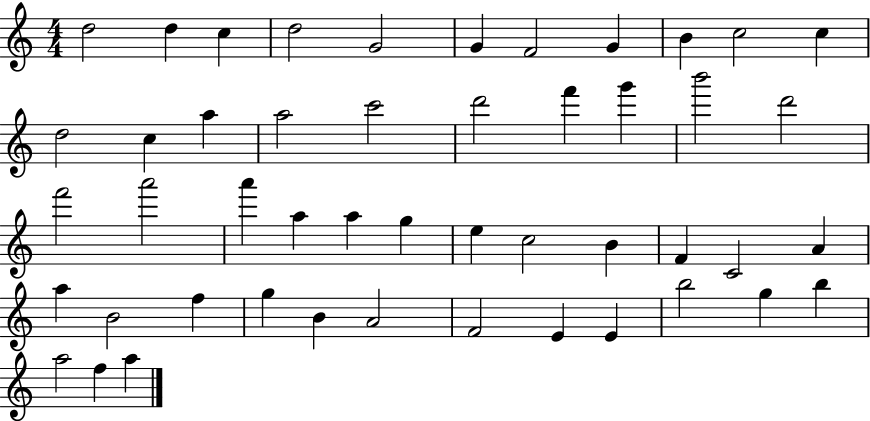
{
  \clef treble
  \numericTimeSignature
  \time 4/4
  \key c \major
  d''2 d''4 c''4 | d''2 g'2 | g'4 f'2 g'4 | b'4 c''2 c''4 | \break d''2 c''4 a''4 | a''2 c'''2 | d'''2 f'''4 g'''4 | b'''2 d'''2 | \break f'''2 a'''2 | a'''4 a''4 a''4 g''4 | e''4 c''2 b'4 | f'4 c'2 a'4 | \break a''4 b'2 f''4 | g''4 b'4 a'2 | f'2 e'4 e'4 | b''2 g''4 b''4 | \break a''2 f''4 a''4 | \bar "|."
}